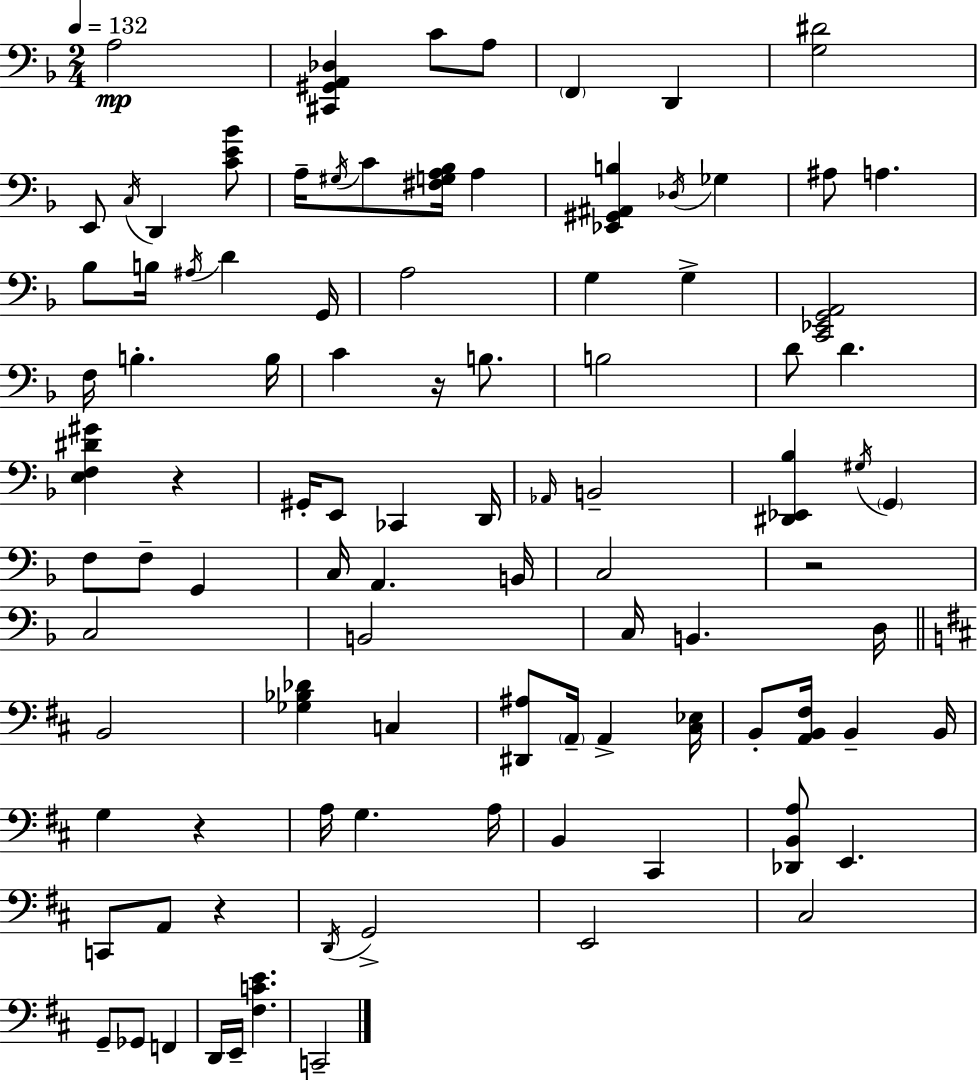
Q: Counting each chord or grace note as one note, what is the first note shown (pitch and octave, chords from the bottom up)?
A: A3